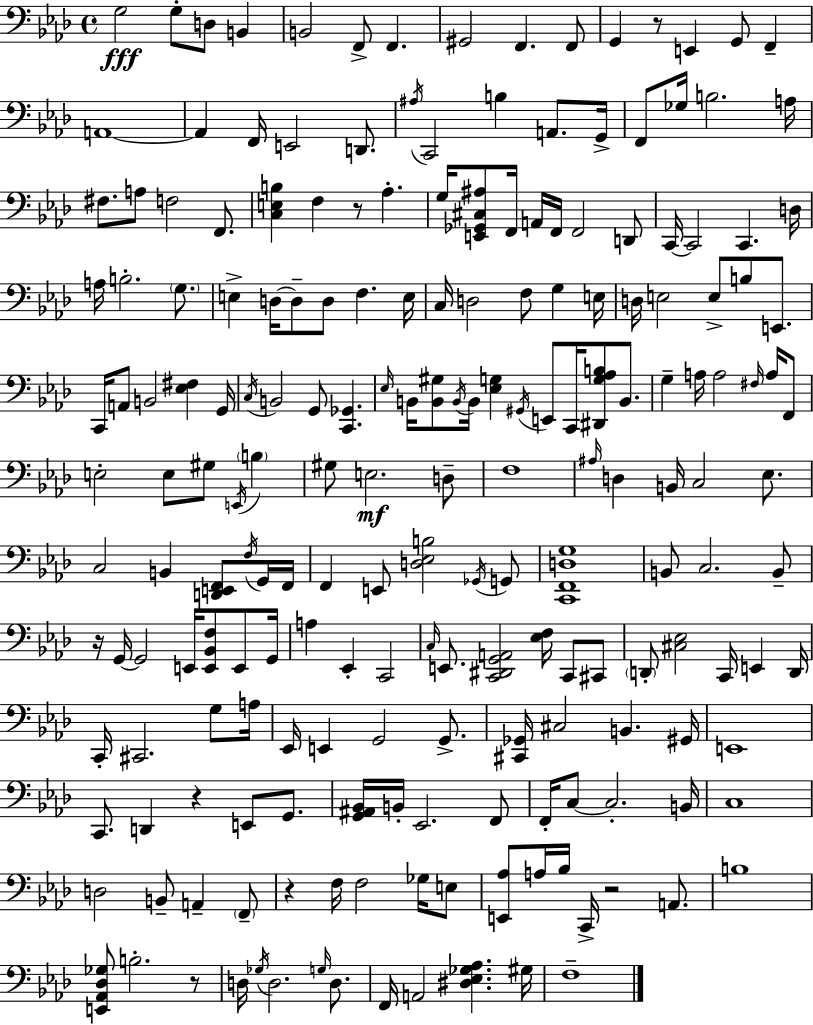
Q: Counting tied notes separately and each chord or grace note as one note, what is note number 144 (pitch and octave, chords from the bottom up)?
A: A3